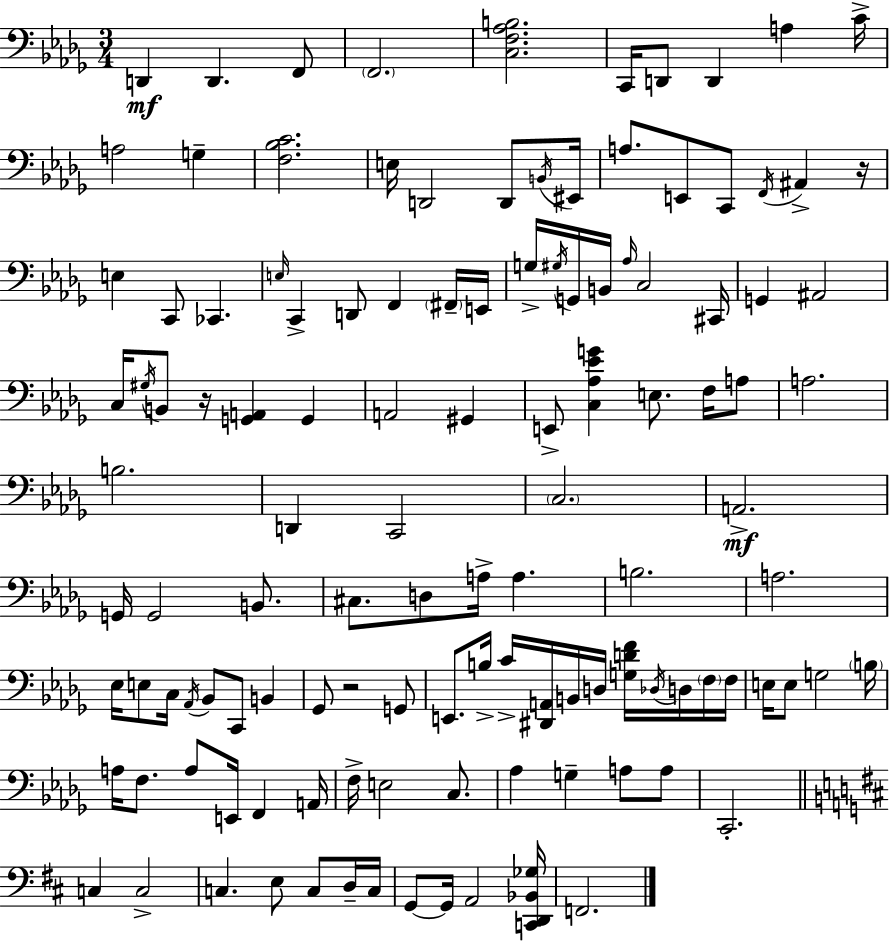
X:1
T:
M:3/4
L:1/8
K:Bbm clef=bass
!mf!=D,,2 =D,,3 F,, | F,,6 | [C,F,A,=B,]6 | C,,/2 =D,, =D,,2 =A,2 !accent!C/2 |
=A,4 !tenuto!=G,2 | [F,B,C]6 | =E,/2 =D,,4 =D,, {/=B,,/2} ^E,,/2 | =A,3/2 =E,, C,, {/F,,/2} !accent!^A,,2 z/2 |
=E,2 C,, _C,,3 | {=E,/2} !accent!C,,2 =D,, F,,2 !tenuto!^F,,/2 =E,,/2 | !accent!=G,/2 {/^G,/2} =G,,/2 =B,,/2 {A,/2} C,4 ^C,,/2 | =G,,2 ^A,,4 |
C,/2 {/^G,/2} =B,, z/2 [=G,,=A,,]2 =G,,2 | =A,,4 ^G,,2 | !accent!=E,, [C,A,_E=G]2 =E,3/2 F,/2 =A, | =A,6 |
=B,6 | =D,,2 C,,4 | C,6 | !mf!!accent!=A,,6 |
=G,,/2 =G,,4 =B,,3/2 | ^C,3/2 =D, !accent!=A,/2 =A,3 | =B,6 | =A,6 |
E,/2 =E, C,/2 {/A,,/2} B,, C,, =B,,2 | G,, z4 =G,, | =E,,3/2 !accent!=B,/2 !accent!C/2 [^D,,=A,,]/2 =B,,/2 =D,/2 [=G,=DF]/2 {/_D,/2} =D,/2 F,/2 F,/2 | =E,/2 =E, =G,4 =B,/2 |
=A,/2 F,3/2 =A, =E,,/2 F,,2 =A,,/2 | !accent!F,/2 =E,4 C,3/2 | A,2 !tenuto!=G,2 =A, =A, | .C,,6 ||
K:Bm clef=bass
=C,2 !accent!=C,4 | =C,3 E, =C, !tenuto!D,/2 =C,/2 | G,,- G,,/2 A,,4 [=C,,D,,_B,,_G,]/2 | =F,,6 |]